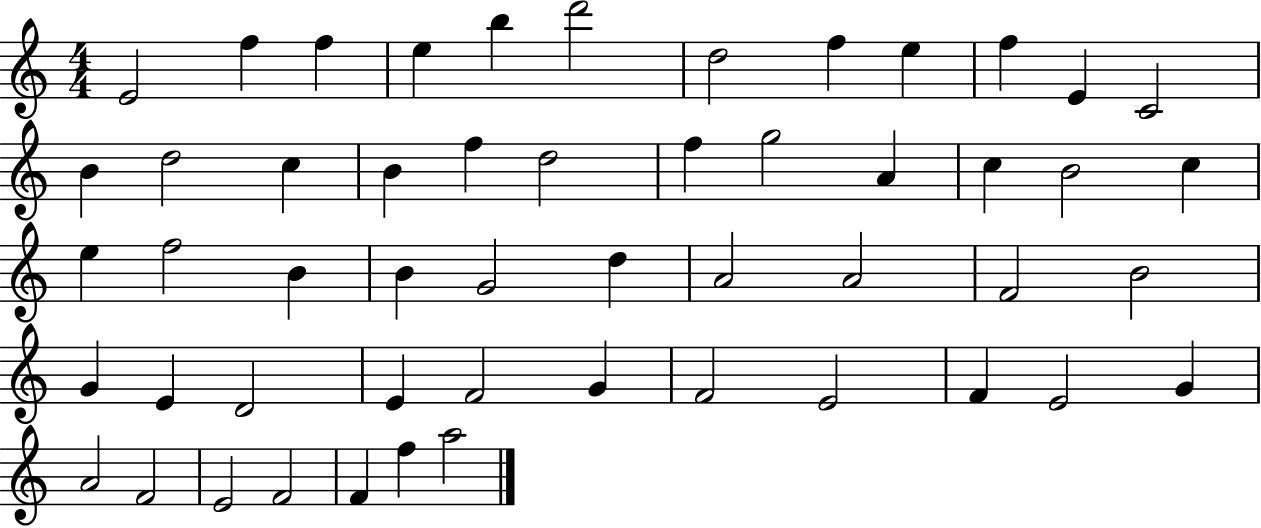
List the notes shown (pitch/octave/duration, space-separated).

E4/h F5/q F5/q E5/q B5/q D6/h D5/h F5/q E5/q F5/q E4/q C4/h B4/q D5/h C5/q B4/q F5/q D5/h F5/q G5/h A4/q C5/q B4/h C5/q E5/q F5/h B4/q B4/q G4/h D5/q A4/h A4/h F4/h B4/h G4/q E4/q D4/h E4/q F4/h G4/q F4/h E4/h F4/q E4/h G4/q A4/h F4/h E4/h F4/h F4/q F5/q A5/h